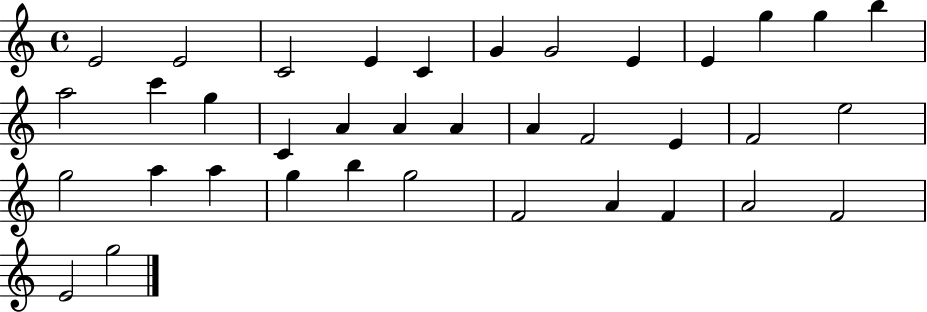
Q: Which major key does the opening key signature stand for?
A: C major